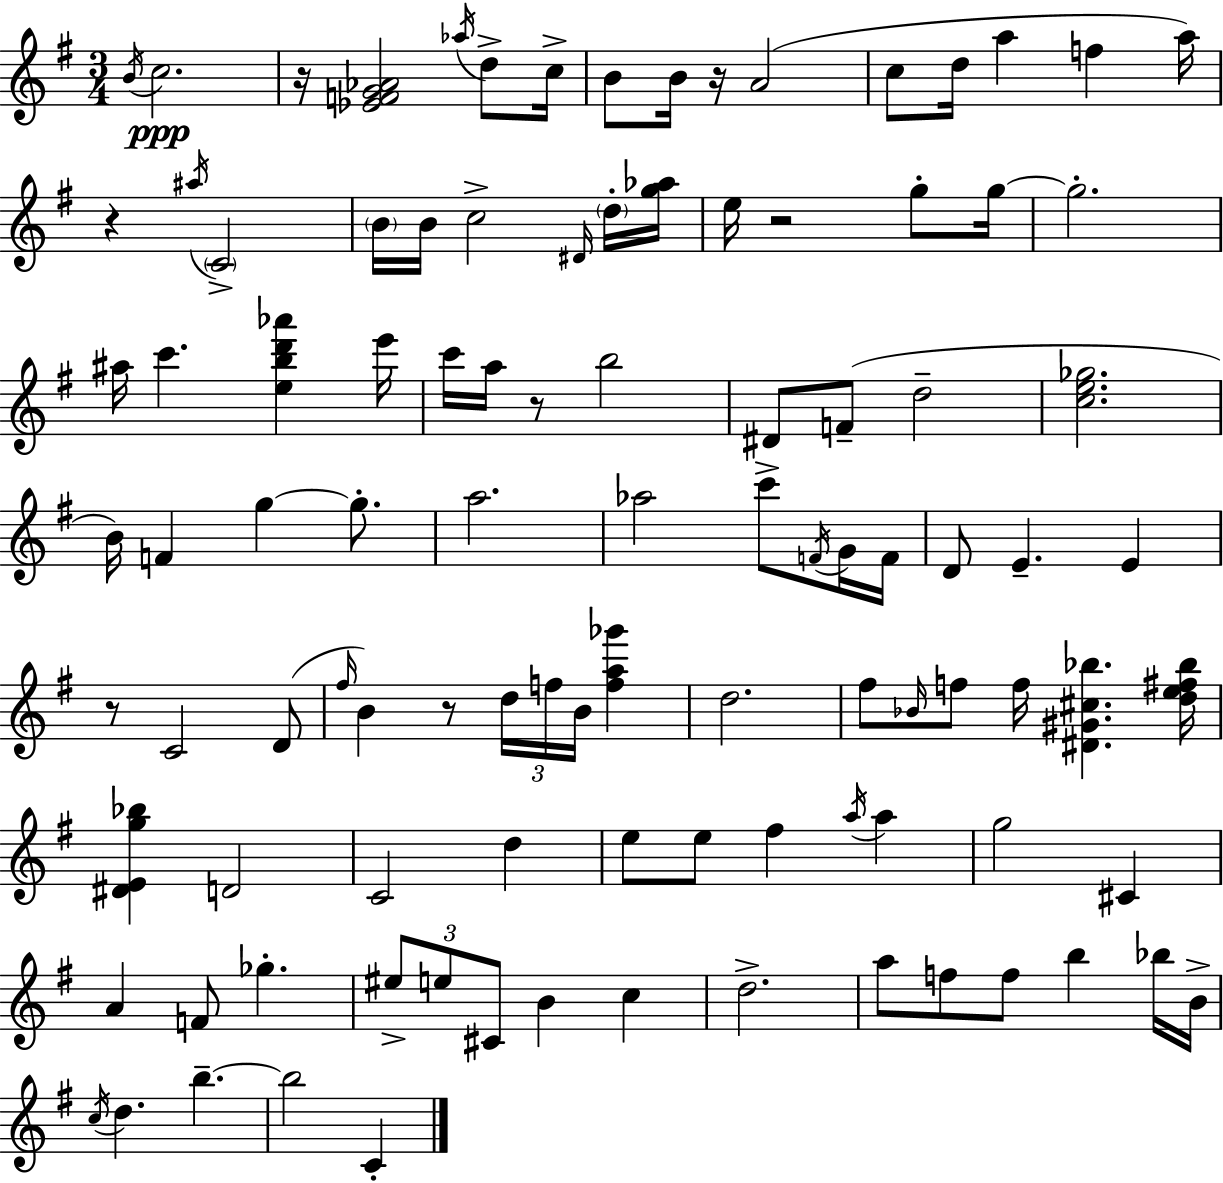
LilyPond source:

{
  \clef treble
  \numericTimeSignature
  \time 3/4
  \key g \major
  \acciaccatura { b'16 }\ppp c''2. | r16 <ees' f' g' aes'>2 \acciaccatura { aes''16 } d''8-> c''16-> | b'8 b'16 r16 a'2( | c''8 d''16 a''4 f''4 a''16) | \break r4 \acciaccatura { ais''16 } \parenthesize c'2-> | \parenthesize b'16 b'16 c''2-> \grace { dis'16 } \parenthesize d''16-. <g'' aes''>16 | e''16 r2 g''8-. g''16~ | g''2.-. | \break ais''16 c'''4. <e'' b'' d''' aes'''>4 e'''16 | c'''16 a''16 r8 b''2 | dis'8 f'8--( d''2-- | <c'' e'' ges''>2. | \break b'16) f'4 g''4~ g''8.-. | a''2. | aes''2 c'''8-> \acciaccatura { f'16 } g'16 f'16 | d'8 e'4.-- e'4 | \break r8 c'2 d'8( | \grace { fis''16 } b'4) r8 \tuplet 3/2 { d''16 f''16 b'16 } <f'' a'' ges'''>4 | d''2. | fis''8 \grace { bes'16 } f''8 f''16 <dis' gis' cis'' bes''>4. <d'' e'' fis'' bes''>16 | \break <dis' e' g'' bes''>4 d'2 | c'2 d''4 | e''8 e''8 fis''4 \acciaccatura { a''16 } a''4 | g''2 cis'4 | \break a'4 f'8 ges''4.-. | \tuplet 3/2 { eis''8-> e''8 cis'8 } b'4 c''4 | d''2.-> | a''8 f''8 f''8 b''4 bes''16 b'16-> | \break \acciaccatura { c''16 } d''4. b''4.--~ | b''2 c'4-. | \bar "|."
}